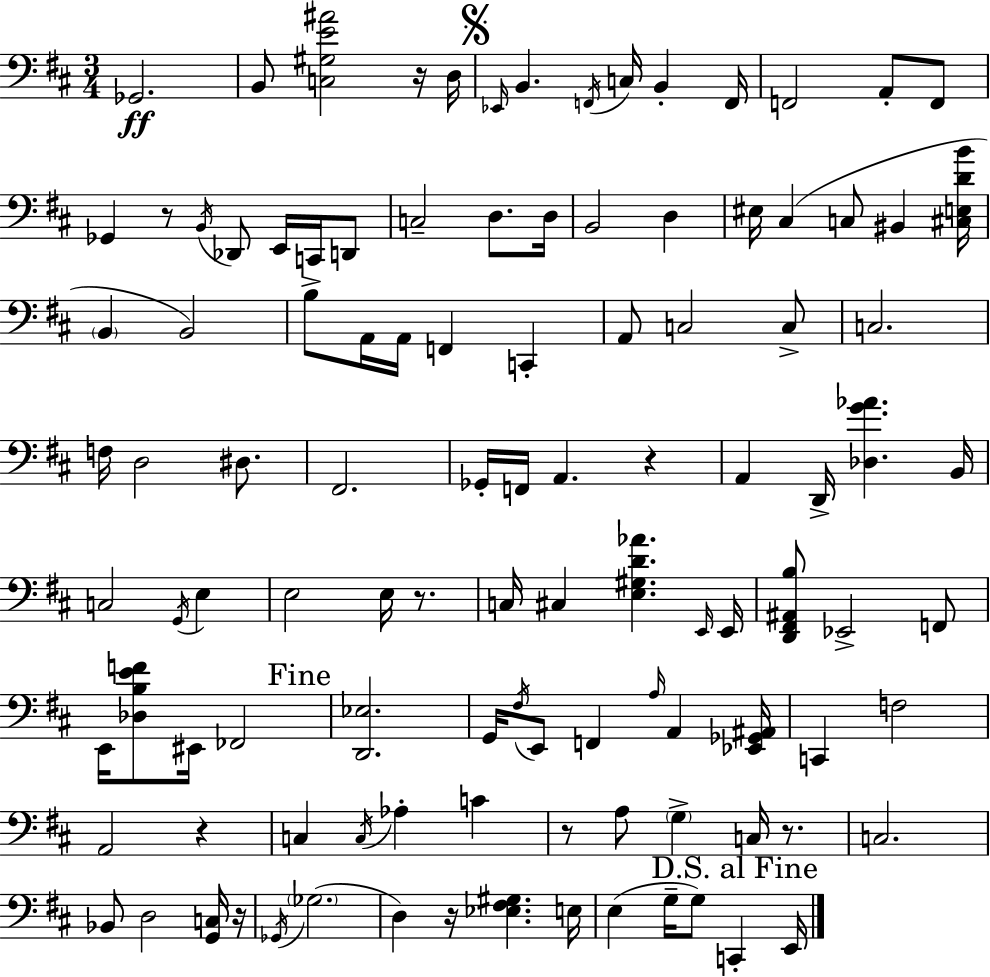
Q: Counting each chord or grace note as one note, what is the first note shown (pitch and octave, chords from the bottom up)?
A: Gb2